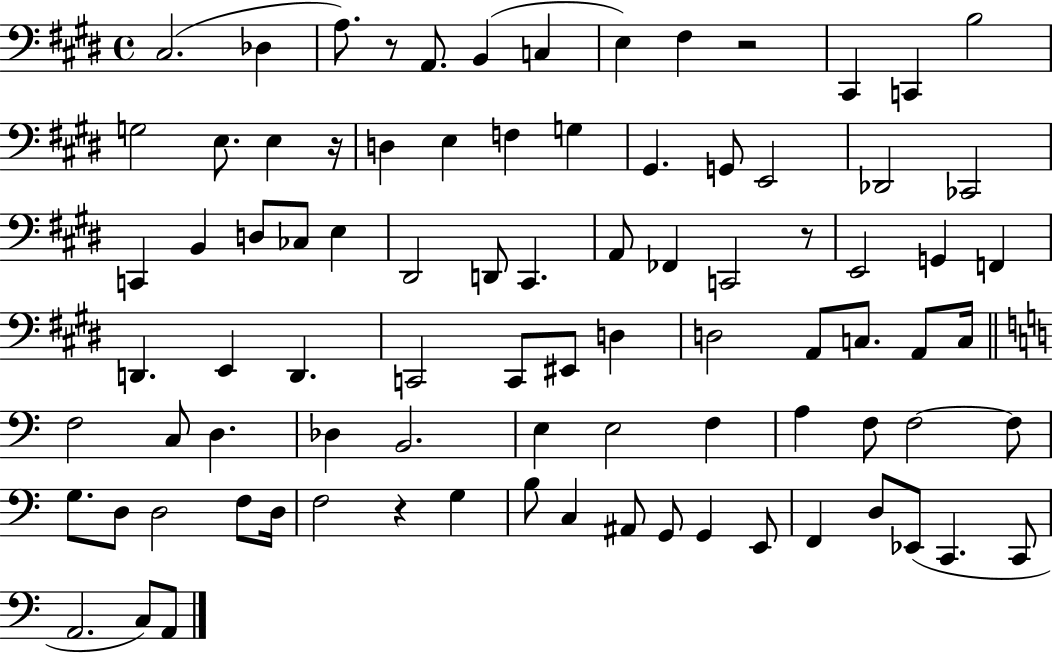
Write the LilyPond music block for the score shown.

{
  \clef bass
  \time 4/4
  \defaultTimeSignature
  \key e \major
  cis2.( des4 | a8.) r8 a,8. b,4( c4 | e4) fis4 r2 | cis,4 c,4 b2 | \break g2 e8. e4 r16 | d4 e4 f4 g4 | gis,4. g,8 e,2 | des,2 ces,2 | \break c,4 b,4 d8 ces8 e4 | dis,2 d,8 cis,4. | a,8 fes,4 c,2 r8 | e,2 g,4 f,4 | \break d,4. e,4 d,4. | c,2 c,8 eis,8 d4 | d2 a,8 c8. a,8 c16 | \bar "||" \break \key a \minor f2 c8 d4. | des4 b,2. | e4 e2 f4 | a4 f8 f2~ f8 | \break g8. d8 d2 f8 d16 | f2 r4 g4 | b8 c4 ais,8 g,8 g,4 e,8 | f,4 d8 ees,8( c,4. c,8 | \break a,2. c8) a,8 | \bar "|."
}